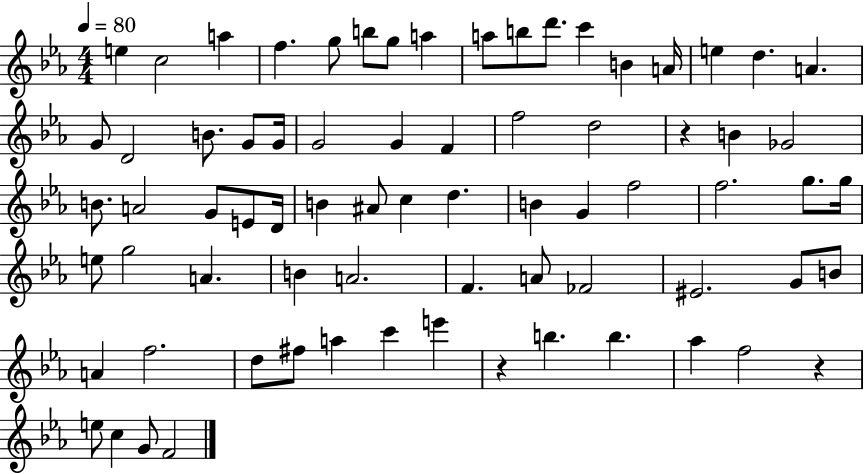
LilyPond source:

{
  \clef treble
  \numericTimeSignature
  \time 4/4
  \key ees \major
  \tempo 4 = 80
  e''4 c''2 a''4 | f''4. g''8 b''8 g''8 a''4 | a''8 b''8 d'''8. c'''4 b'4 a'16 | e''4 d''4. a'4. | \break g'8 d'2 b'8. g'8 g'16 | g'2 g'4 f'4 | f''2 d''2 | r4 b'4 ges'2 | \break b'8. a'2 g'8 e'8 d'16 | b'4 ais'8 c''4 d''4. | b'4 g'4 f''2 | f''2. g''8. g''16 | \break e''8 g''2 a'4. | b'4 a'2. | f'4. a'8 fes'2 | eis'2. g'8 b'8 | \break a'4 f''2. | d''8 fis''8 a''4 c'''4 e'''4 | r4 b''4. b''4. | aes''4 f''2 r4 | \break e''8 c''4 g'8 f'2 | \bar "|."
}